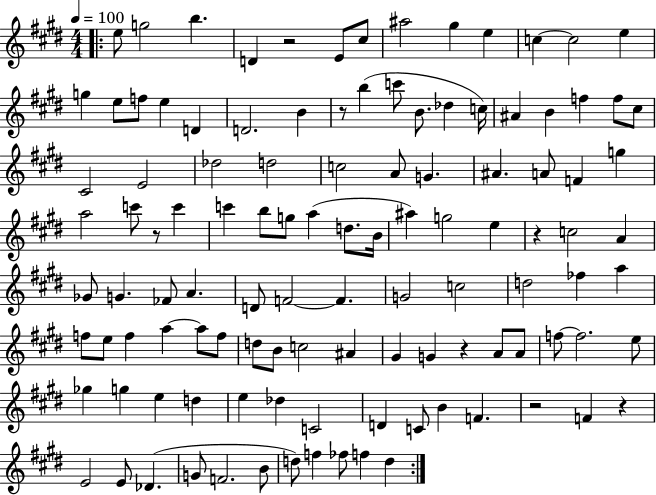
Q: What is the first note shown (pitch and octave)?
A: E5